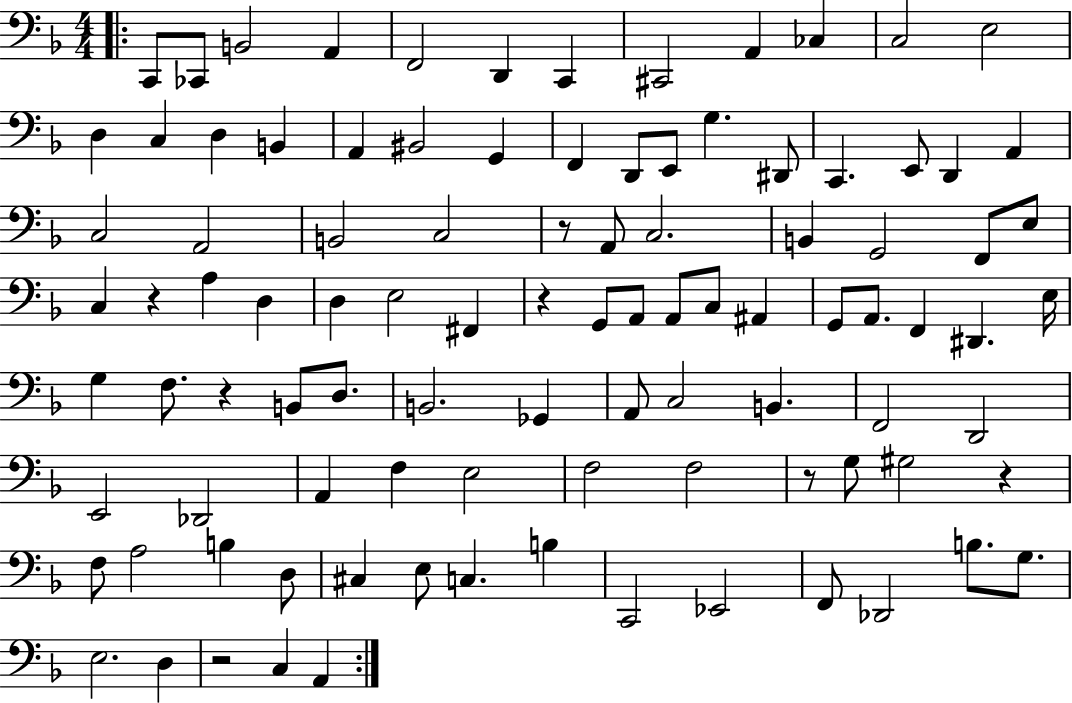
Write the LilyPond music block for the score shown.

{
  \clef bass
  \numericTimeSignature
  \time 4/4
  \key f \major
  \repeat volta 2 { \bar ".|:" c,8 ces,8 b,2 a,4 | f,2 d,4 c,4 | cis,2 a,4 ces4 | c2 e2 | \break d4 c4 d4 b,4 | a,4 bis,2 g,4 | f,4 d,8 e,8 g4. dis,8 | c,4. e,8 d,4 a,4 | \break c2 a,2 | b,2 c2 | r8 a,8 c2. | b,4 g,2 f,8 e8 | \break c4 r4 a4 d4 | d4 e2 fis,4 | r4 g,8 a,8 a,8 c8 ais,4 | g,8 a,8. f,4 dis,4. e16 | \break g4 f8. r4 b,8 d8. | b,2. ges,4 | a,8 c2 b,4. | f,2 d,2 | \break e,2 des,2 | a,4 f4 e2 | f2 f2 | r8 g8 gis2 r4 | \break f8 a2 b4 d8 | cis4 e8 c4. b4 | c,2 ees,2 | f,8 des,2 b8. g8. | \break e2. d4 | r2 c4 a,4 | }
}